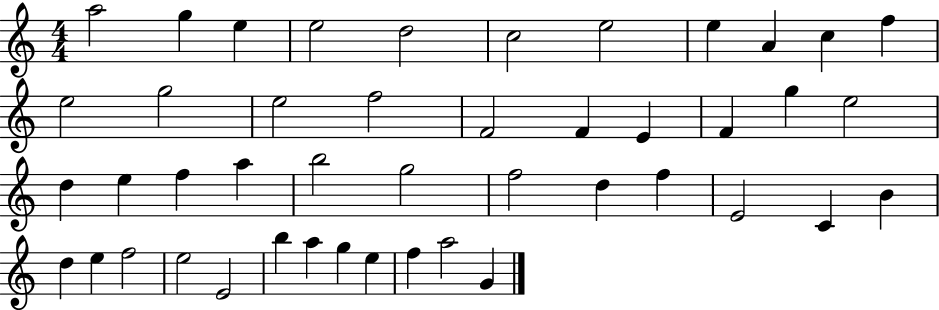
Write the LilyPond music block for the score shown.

{
  \clef treble
  \numericTimeSignature
  \time 4/4
  \key c \major
  a''2 g''4 e''4 | e''2 d''2 | c''2 e''2 | e''4 a'4 c''4 f''4 | \break e''2 g''2 | e''2 f''2 | f'2 f'4 e'4 | f'4 g''4 e''2 | \break d''4 e''4 f''4 a''4 | b''2 g''2 | f''2 d''4 f''4 | e'2 c'4 b'4 | \break d''4 e''4 f''2 | e''2 e'2 | b''4 a''4 g''4 e''4 | f''4 a''2 g'4 | \break \bar "|."
}